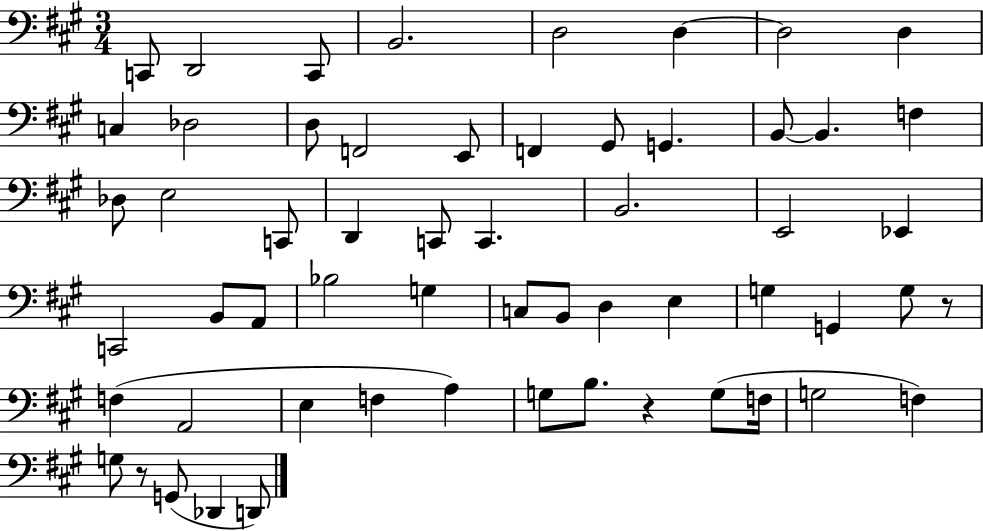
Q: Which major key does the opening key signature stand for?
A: A major